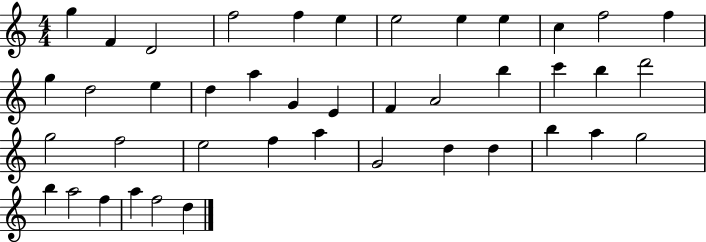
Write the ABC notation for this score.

X:1
T:
M:4/4
L:1/8
K:C
g2 F2 D4 | f4 f2 e2 | e4 e2 e2 | c2 f4 f2 |
g2 d4 e2 | d2 a2 G2 E2 | F2 A4 b2 | c'2 b2 d'4 |
g4 f4 | e4 f2 a2 | G4 d2 d2 | b2 a2 g4 |
b2 a4 f2 | a2 f4 d2 |]